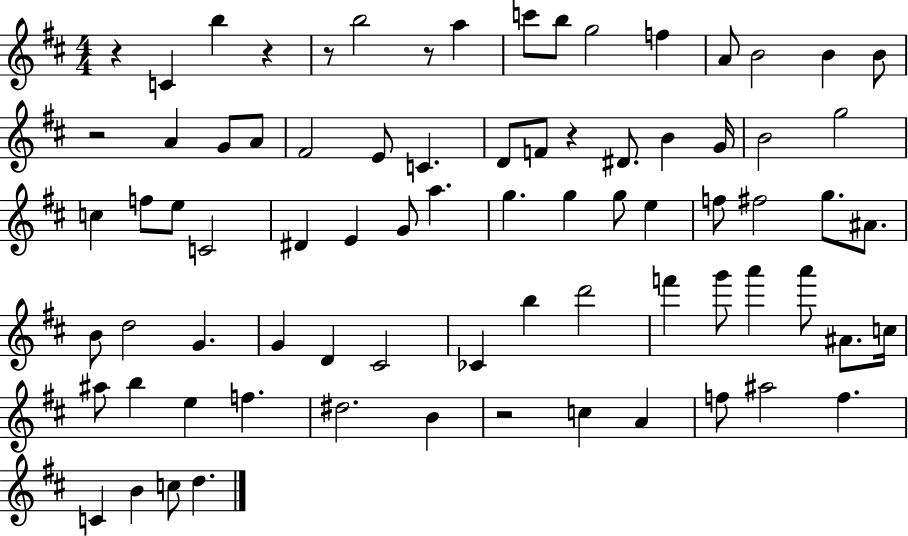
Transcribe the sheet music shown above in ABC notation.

X:1
T:
M:4/4
L:1/8
K:D
z2 =C2 b2 z2 | z b4 z a2 | =c' b g4 =f2 | A B4 B2 B |
z4 A2 G A | F4 E =C3 | D =F z2 ^D3/2 B2 G/2 | B4 g4 |
=c2 =f e =C4 | ^D2 E2 G a3 | g3 g2 g e2 | =f ^f4 g3/2 ^A3/2 |
B d4 G3 | G2 D2 C4 | _C2 b2 d'4 | =f'2 g' a'2 a' ^A3/2 =c/2 |
^a b2 e2 =f3 | ^d6 B2 | z4 =c2 A2 | =f ^a4 =f3 |
=C2 B2 =c d3 |]